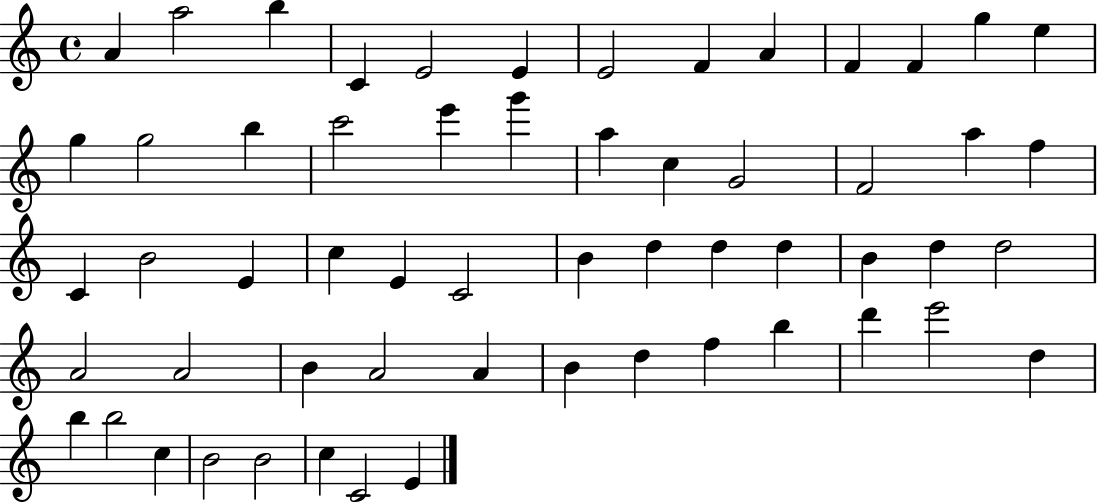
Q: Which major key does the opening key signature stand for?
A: C major